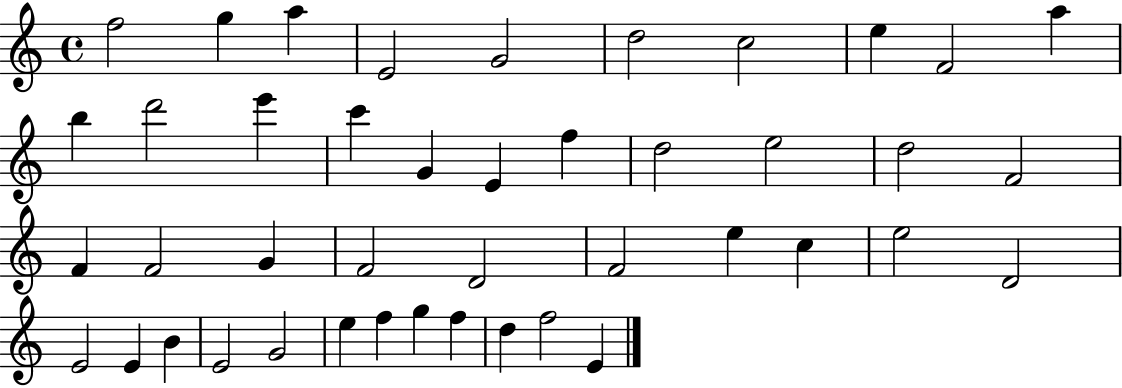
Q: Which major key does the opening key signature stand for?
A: C major